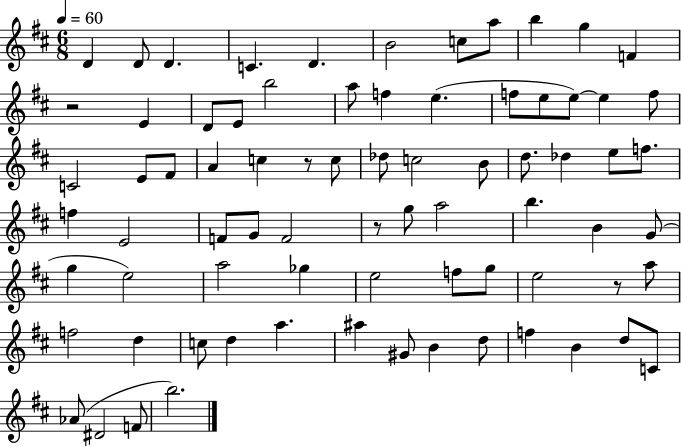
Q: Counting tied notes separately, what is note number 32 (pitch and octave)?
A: B4